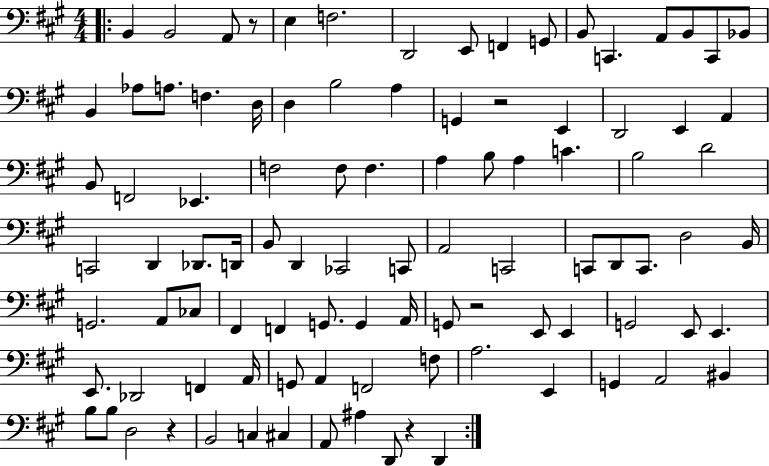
X:1
T:
M:4/4
L:1/8
K:A clef=bass
|: B,,2 B,,4 A,, z | E,2 =F,6 | D,,4 E,, =F,,2 =G,, | B,, =C,,3 A,, B,, =C,, _B,, |
B,,2 _A, =A,3/2 =F,3 D,/2 | D,2 B,4 A,2 | =G,,2 z4 E,,2 | D,,4 E,,2 A,,2 |
B,, =F,,4 _E,,3 | =F,4 =F, =F,3 | A,2 B, A,2 =C3 | B,4 D4 |
=C,,4 D,,2 _D,,3/2 =D,,/2 | B,, D,,2 _C,,4 =C,, | A,,4 =C,,4 | =C,, D,, =C,,3/2 D,4 B,,/2 |
=G,,6 A,, _C, | F,,2 =F,,2 =G,,3/2 =G,,2 A,,/2 | =G,, z4 E,, E,,2 | =G,,4 E,, E,,3 |
E,,3/2 _D,,4 =F,,2 A,,/2 | =G,, A,,2 =F,,4 =F, | A,6 E,,2 | =G,,2 A,,4 ^B,,2 |
B, B, D,4 z2 | B,,4 =C,2 ^C,2 | A,, ^A,2 D,, z2 D,,2 :|